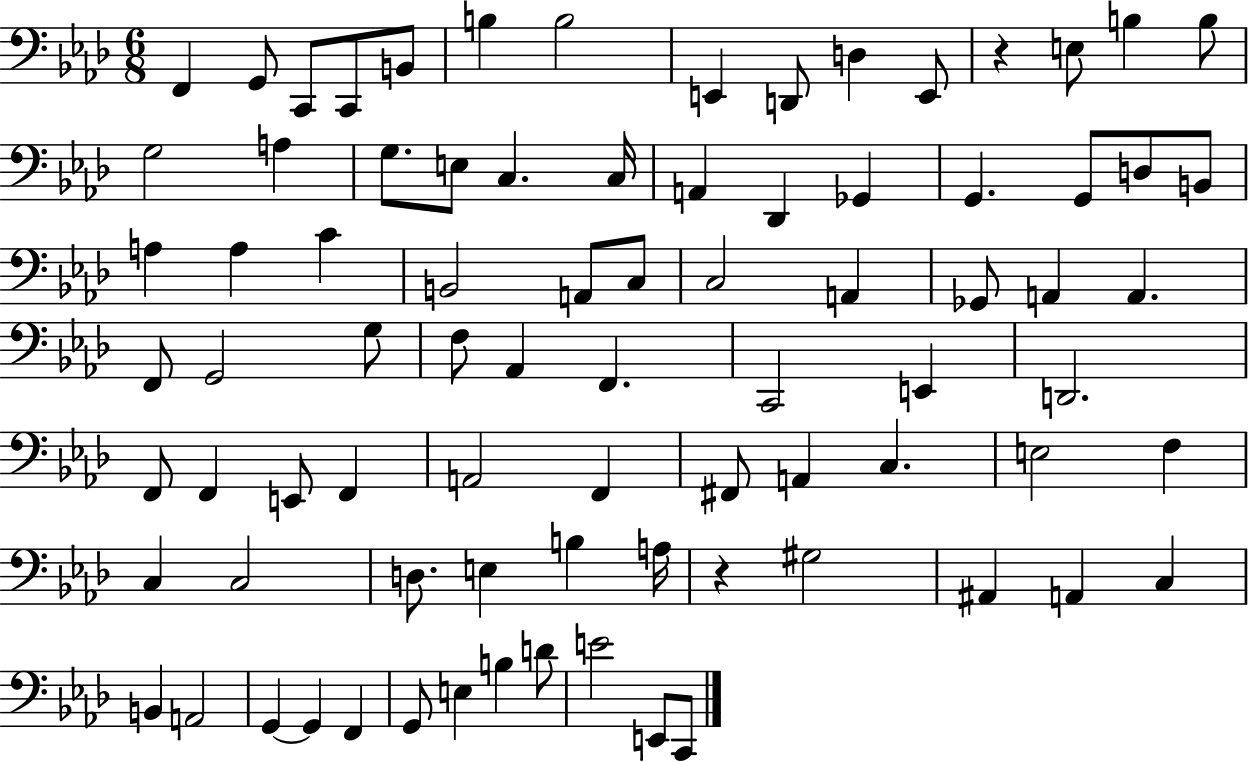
F2/q G2/e C2/e C2/e B2/e B3/q B3/h E2/q D2/e D3/q E2/e R/q E3/e B3/q B3/e G3/h A3/q G3/e. E3/e C3/q. C3/s A2/q Db2/q Gb2/q G2/q. G2/e D3/e B2/e A3/q A3/q C4/q B2/h A2/e C3/e C3/h A2/q Gb2/e A2/q A2/q. F2/e G2/h G3/e F3/e Ab2/q F2/q. C2/h E2/q D2/h. F2/e F2/q E2/e F2/q A2/h F2/q F#2/e A2/q C3/q. E3/h F3/q C3/q C3/h D3/e. E3/q B3/q A3/s R/q G#3/h A#2/q A2/q C3/q B2/q A2/h G2/q G2/q F2/q G2/e E3/q B3/q D4/e E4/h E2/e C2/e